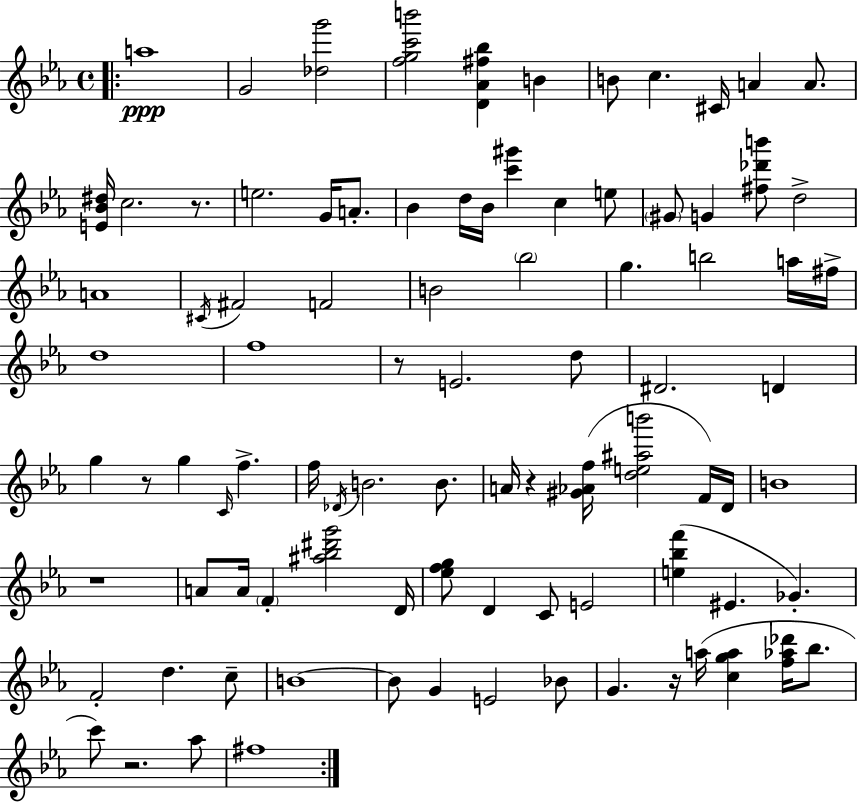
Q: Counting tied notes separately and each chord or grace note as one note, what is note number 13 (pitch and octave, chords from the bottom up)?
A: C5